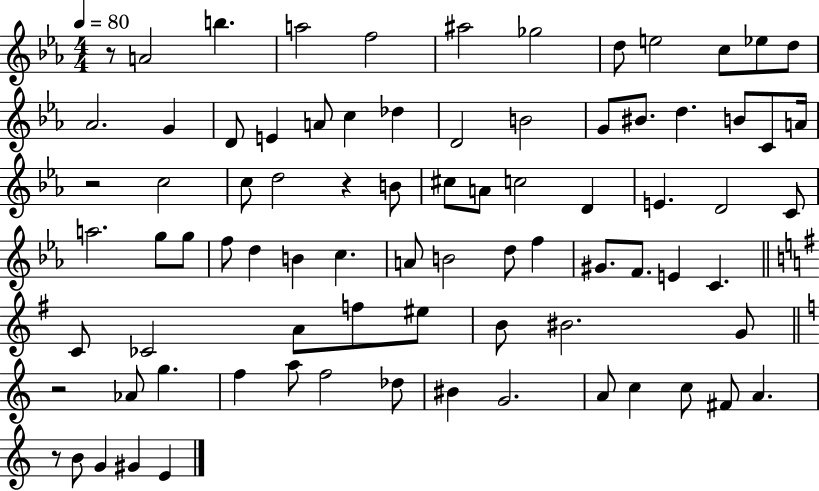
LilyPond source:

{
  \clef treble
  \numericTimeSignature
  \time 4/4
  \key ees \major
  \tempo 4 = 80
  r8 a'2 b''4. | a''2 f''2 | ais''2 ges''2 | d''8 e''2 c''8 ees''8 d''8 | \break aes'2. g'4 | d'8 e'4 a'8 c''4 des''4 | d'2 b'2 | g'8 bis'8. d''4. b'8 c'8 a'16 | \break r2 c''2 | c''8 d''2 r4 b'8 | cis''8 a'8 c''2 d'4 | e'4. d'2 c'8 | \break a''2. g''8 g''8 | f''8 d''4 b'4 c''4. | a'8 b'2 d''8 f''4 | gis'8. f'8. e'4 c'4. | \break \bar "||" \break \key e \minor c'8 ces'2 a'8 f''8 eis''8 | b'8 bis'2. g'8 | \bar "||" \break \key c \major r2 aes'8 g''4. | f''4 a''8 f''2 des''8 | bis'4 g'2. | a'8 c''4 c''8 fis'8 a'4. | \break r8 b'8 g'4 gis'4 e'4 | \bar "|."
}